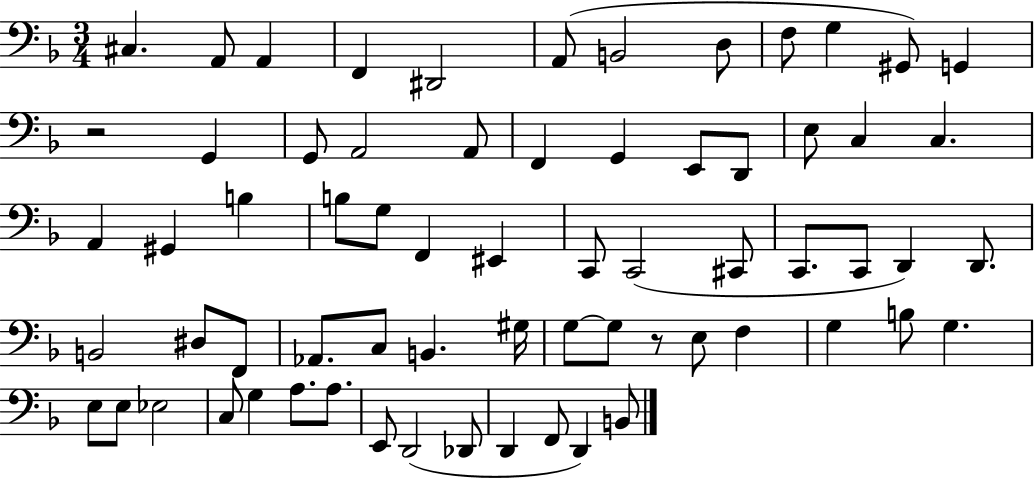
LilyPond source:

{
  \clef bass
  \numericTimeSignature
  \time 3/4
  \key f \major
  cis4. a,8 a,4 | f,4 dis,2 | a,8( b,2 d8 | f8 g4 gis,8) g,4 | \break r2 g,4 | g,8 a,2 a,8 | f,4 g,4 e,8 d,8 | e8 c4 c4. | \break a,4 gis,4 b4 | b8 g8 f,4 eis,4 | c,8 c,2( cis,8 | c,8. c,8 d,4) d,8. | \break b,2 dis8 f,8 | aes,8. c8 b,4. gis16 | g8~ g8 r8 e8 f4 | g4 b8 g4. | \break e8 e8 ees2 | c8 g4 a8. a8. | e,8 d,2( des,8 | d,4 f,8 d,4) b,8 | \break \bar "|."
}